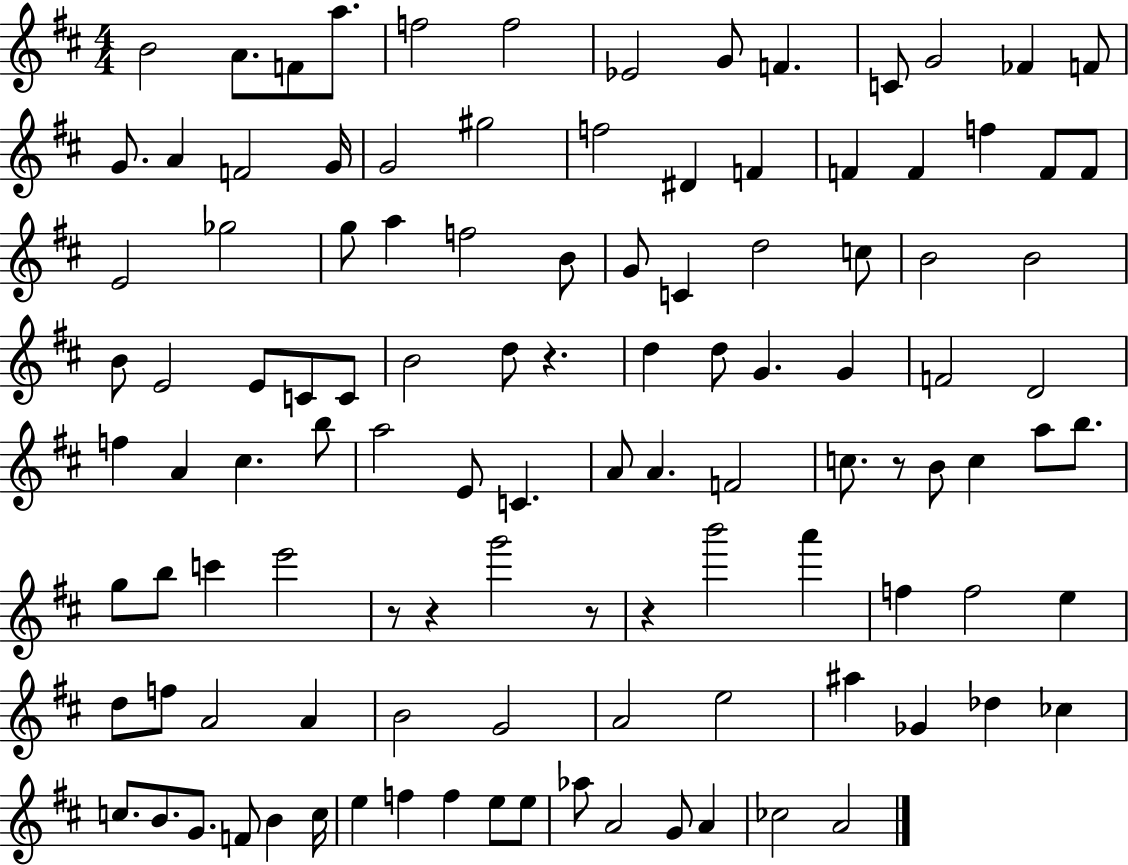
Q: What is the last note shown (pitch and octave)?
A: A4